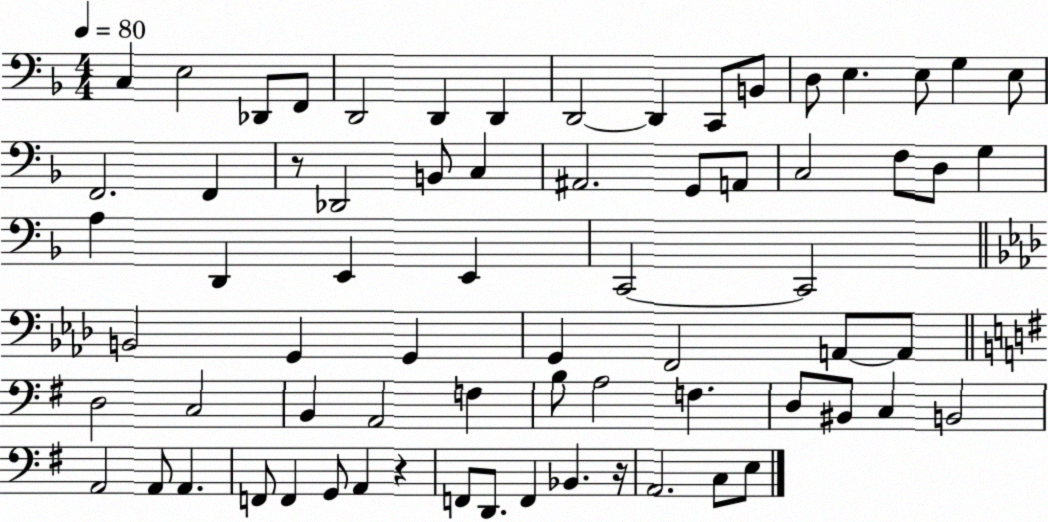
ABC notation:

X:1
T:
M:4/4
L:1/8
Q:1/4=80
K:F clef=bass
C,2 E,4 _D,, F,, | D,,4 D,,2 D,,2 | D,,4- D,,2 C,, =B,, | D, E,3 E, G,2 E, |
F,,6 F,,2 | z _D,,4 =B,, C,2 | ^A,,6 G,, =A,, | C,4 F, D, G,2 |
A,2 D,,2 E,,2 E,,2 | C,,4- C,,4 ||
K:Ab clef=bass
=B,,4 G,,2 G,,2 | G,,2 F,,4 =A,,- =A,, ||
K:Em clef=bass
D,4 C,4 | B,,2 A,,4 =F,2 | B, A,4 =F,3 | D, ^B,, C,2 =B,,4 |
A,,4 A,, A,,3 | =F,, =F,,2 G,, A,,2 z2 | =F,, D,,3/2 =F,,2 _B,,3 z/2 | A,,6 C, E, |]